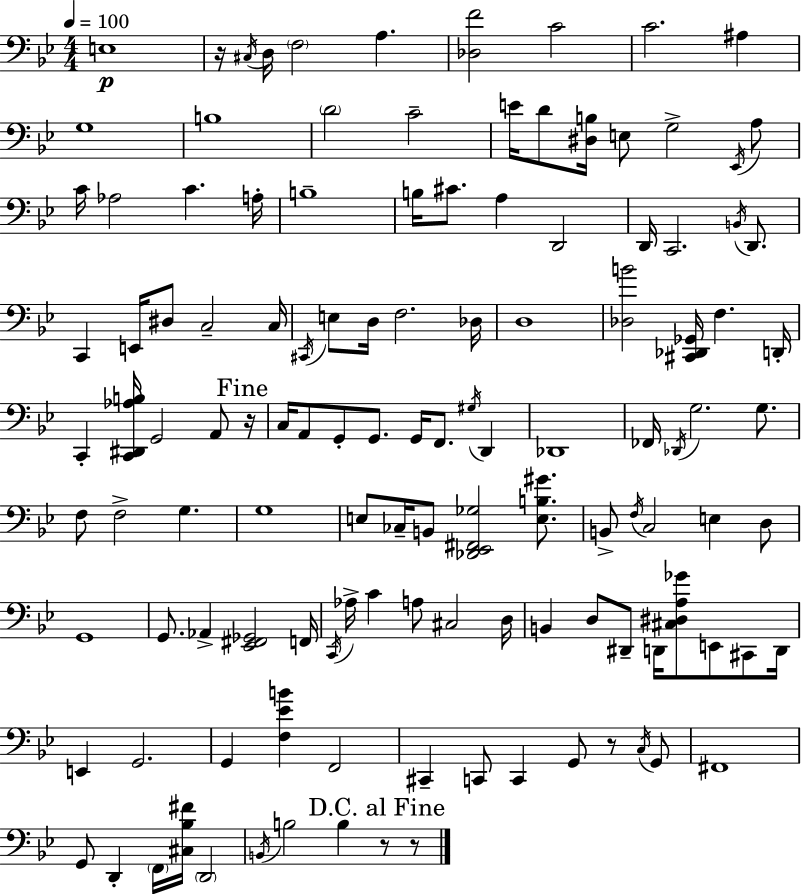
X:1
T:
M:4/4
L:1/8
Q:1/4=100
K:Bb clef=bass
!p!=E,8 | z/2 {/^C,/2} D,/2 F,4 A,3 | [_D,F]4 C4 | C6 ^A,2 |
G,8 | =B,8 | D4 !tenuto!C4 | =E/2 D [^D,=B,]/2 =E, !accent!G,4 {/_E,,/2} A, |
C/2 _A,4 C3 .=A,/2 | !tenuto!=B,8 | =B,/2 ^C3/2 A,2 D,,4 | D,,/2 C,,6 {/=B,,/2} D,,3/2 |
C,,2 =E,,/2 ^D, !tenuto!C,4 C,/2 | {/^C,,/2} =E, D,/2 F,6 _D,/2 | D,8 | [_D,=B]4 [^C,,_D,,_G,,]/2 F,3 .=D,,/2 |
.C,,2 [C,,^D,,_A,=B,]/2 G,,4 =A,, z/2 "^Fine"| C,/2 A,, .G,, G,,3/2 G,,/2 F,,3/2 {/^G,/2} D,,2 | _D,,8 | _F,,/2 {/_D,,/2} G,6 G,3/2 |
F, !accent!F,4 G,3 | G,8 | =E, !tenuto!_C,/2 =B,, [_D,,_E,,^F,,_G,]4 [=E,=B,^G]3/2 | !accent!=B,, {/F,/2} C,4 =E,2 D, |
G,,8 | G,,3/2 !accent!_A,,2 [E,,^F,,_G,,]4 =F,,/2 | {/C,,/2} !accent!_A,/2 C2 =A, ^C,4 D,/2 | =B,,2 D, !tenuto!^D,, =D,,/2 [^C,^D,A,_G] =E,, ^C,, =D,,/2 |
=E,,2 G,,6 | G,,2 [F,E=B]2 F,,4 | !tenuto!^C,,2 =C,, =C,,2 G,, z {/=C,/2} G,, | ^F,,8 |
G,, .D,,2 F,,/2 [^C,B,^F]/2 D,,4 | {/=B,,/2} =B,4 =B,2 z z "^D.C. al Fine"|]